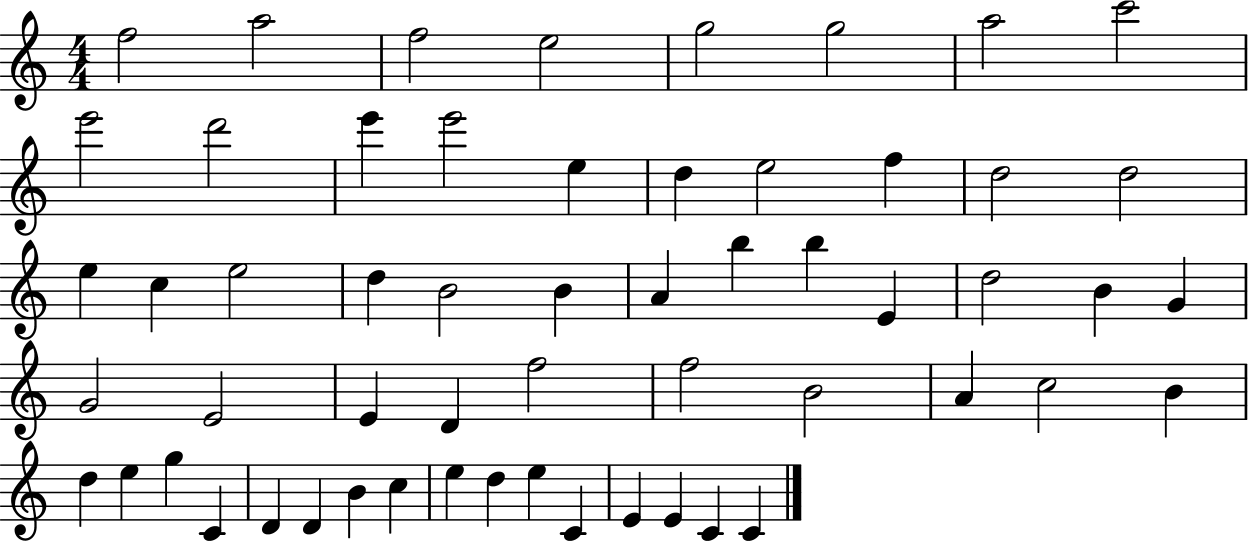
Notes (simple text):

F5/h A5/h F5/h E5/h G5/h G5/h A5/h C6/h E6/h D6/h E6/q E6/h E5/q D5/q E5/h F5/q D5/h D5/h E5/q C5/q E5/h D5/q B4/h B4/q A4/q B5/q B5/q E4/q D5/h B4/q G4/q G4/h E4/h E4/q D4/q F5/h F5/h B4/h A4/q C5/h B4/q D5/q E5/q G5/q C4/q D4/q D4/q B4/q C5/q E5/q D5/q E5/q C4/q E4/q E4/q C4/q C4/q